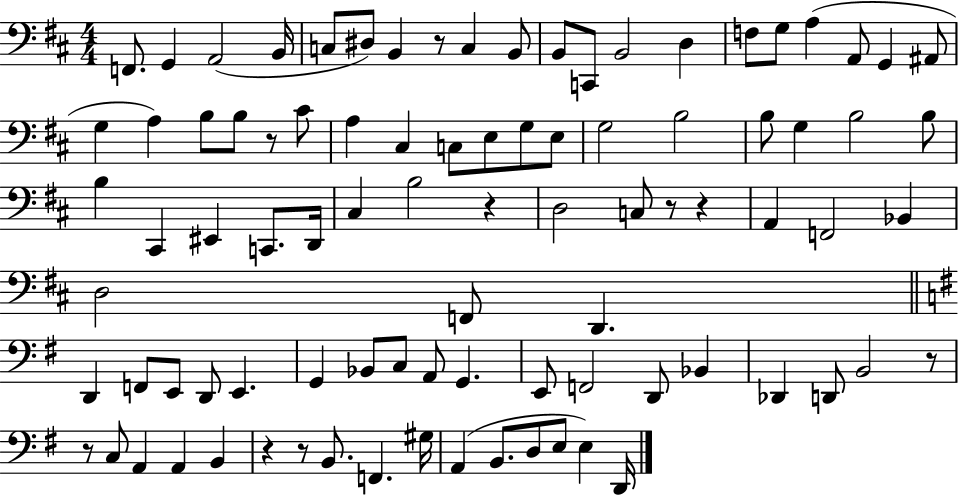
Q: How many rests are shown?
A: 9